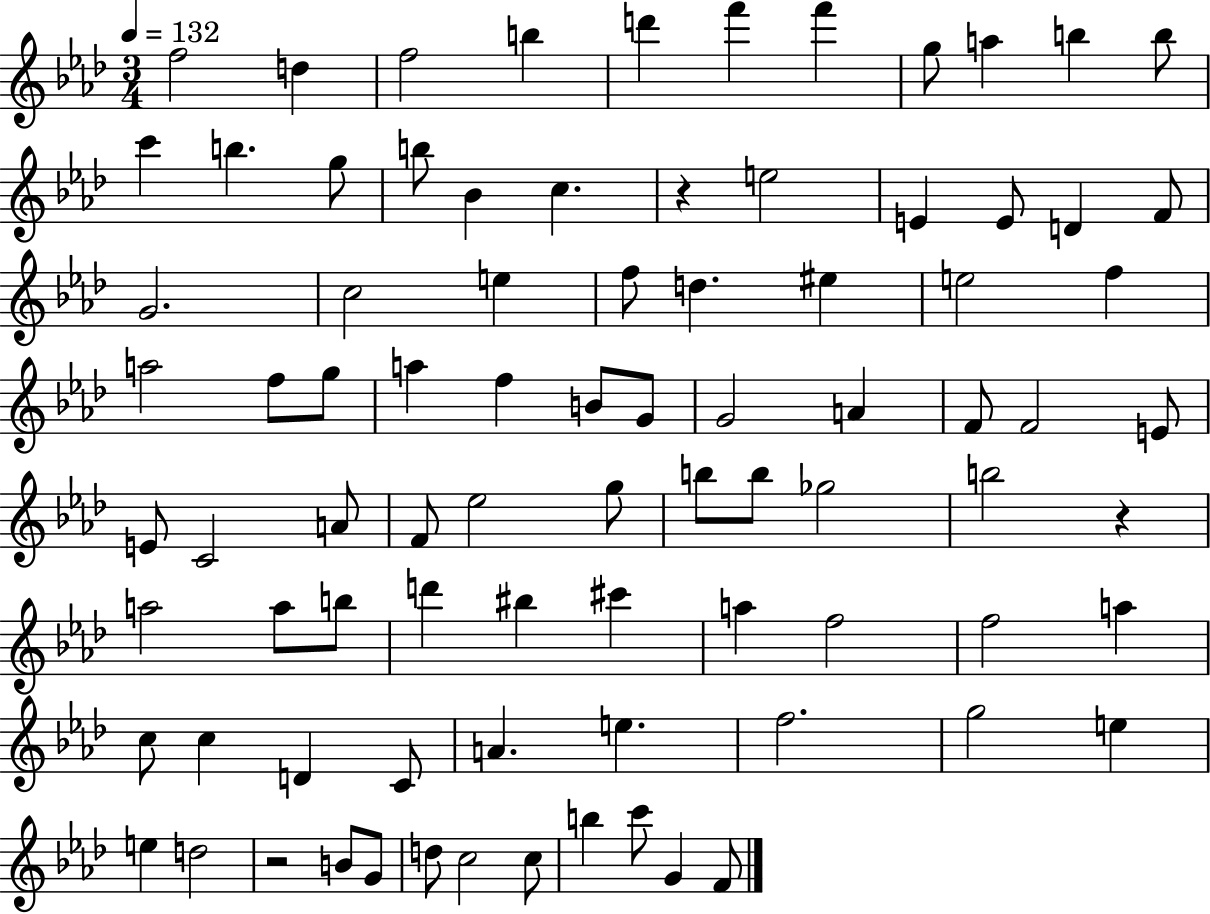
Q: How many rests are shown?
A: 3